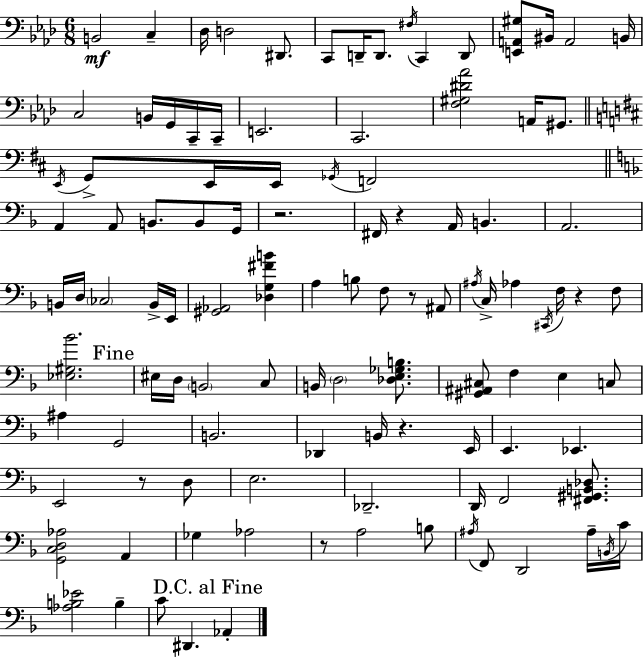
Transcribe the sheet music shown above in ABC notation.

X:1
T:
M:6/8
L:1/8
K:Ab clef=bass
!mf!=B,,4 !tenuto!C,2 | D,/2 =D,4 ^D,,3/2 | C,, !tenuto!=D,,/2 =D,,3/2 {/^F,/2} C,,2 =D,, | [=E,,=A,,^G,] ^B,,/2 =A,,4 =B,,/2 |
C,4 =B,,/2 G,,/2 !tenuto!C,,/2 !tenuto!C,,/2 | =E,,6 | C,,6 | [F,^G,^DA]4 =A,,/2 ^G,,3/2 ||
K:D clef=bass
{/E,,/2} !accent!G,, E,,/2 E,,/2 {/_G,,/2} =F,,4 ||
K:F clef=bass
A,,2 A,, =B,,3/2 =B,, G,,/2 | z6 | ^F,,/2 z2 A,,/2 =B,,3 | A,,6 |
=B,,/2 D,/2 _C,4 !accent!=B,,/2 E,,/2 | [^G,,_A,,]4 [_D,=G,^F=B]2 | A,2 =B, F, z ^A,, | {/^A,/2} !accent!C,/2 _A,2 {/^C,,/2} F,/2 z2 F, |
[_E,^G,B]6 "^Fine"| ^E,/2 D,/2 =B,,4 C, | =B,,/2 D,4 [_D,E,_G,=B,]3/2 | [^G,,^A,,^C,] F,2 E,2 =C, |
^A,2 G,,4 | =B,,6 | _D,,2 =B,,/2 z3 E,,/2 | E,,3 _E,,3 |
E,,4 z D, | E,6 | !tenuto!_D,,6 | D,,/2 F,,4 [^F,,^G,,=B,,_D,]3/2 |
[G,,C,D,_A,]4 =A,,2 | _G,2 _A,4 | z A,4 =B, | {/^A,/2} F,, D,,4 !tenuto!^A,/2 {/=B,,/2} C/2 |
[_A,=B,_E]4 !tenuto!=B,2 | C ^D,,3 ._A,,2 "^D.C. al Fine"|]